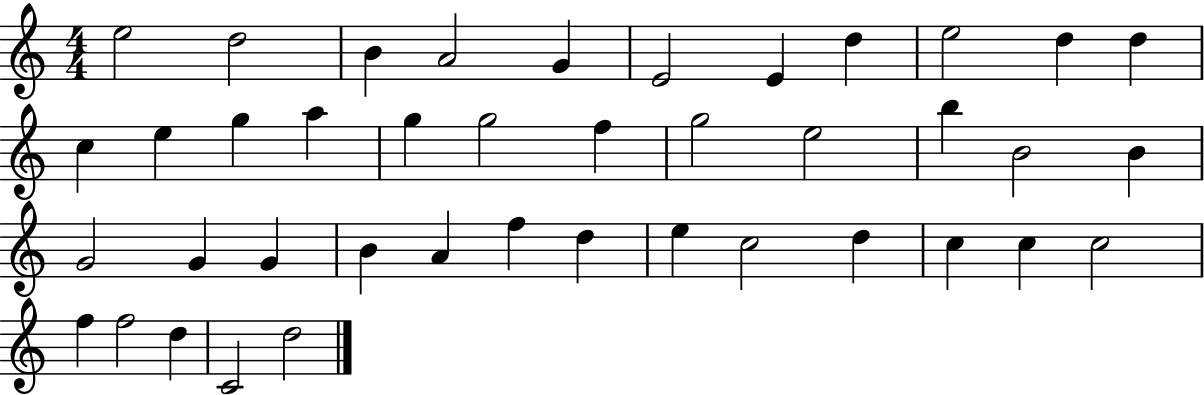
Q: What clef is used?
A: treble